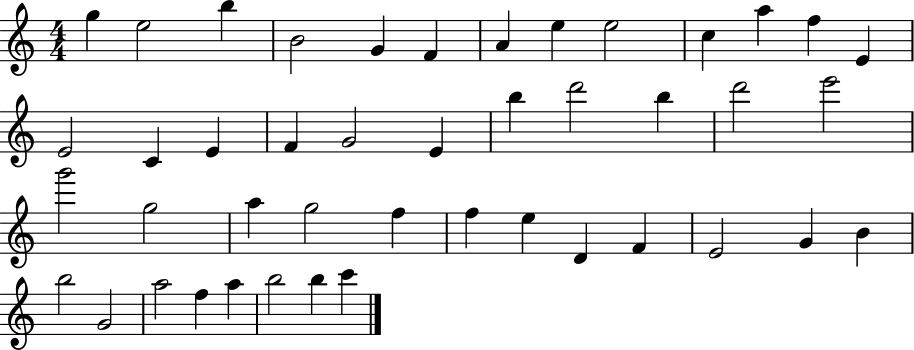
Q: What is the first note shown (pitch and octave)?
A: G5